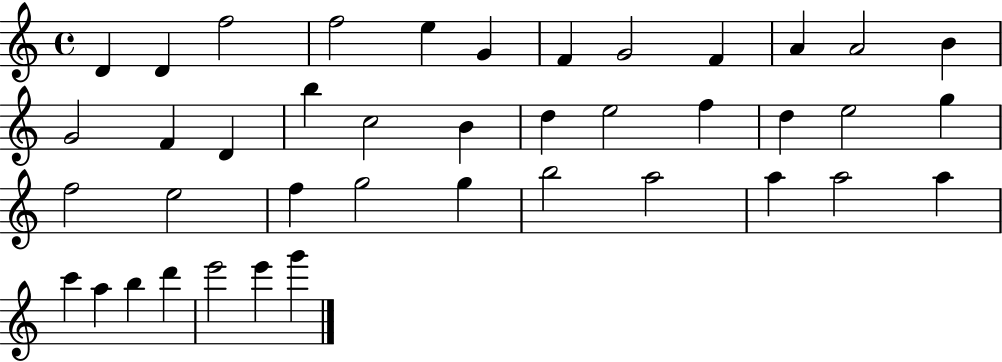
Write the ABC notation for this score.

X:1
T:
M:C
L:1/8
K:C
D2 D2 f4 | f4 e2 G2 | F2 G4 F2 | A2 A4 B2 |
G4 F2 D2 | b2 c4 B2 | d2 e4 f2 | d2 e4 g2 |
f4 e4 | f2 g4 g2 | b4 a4 | a2 a4 a2 |
c'2 a2 b2 d'2 | e'4 e'2 g'2 |]